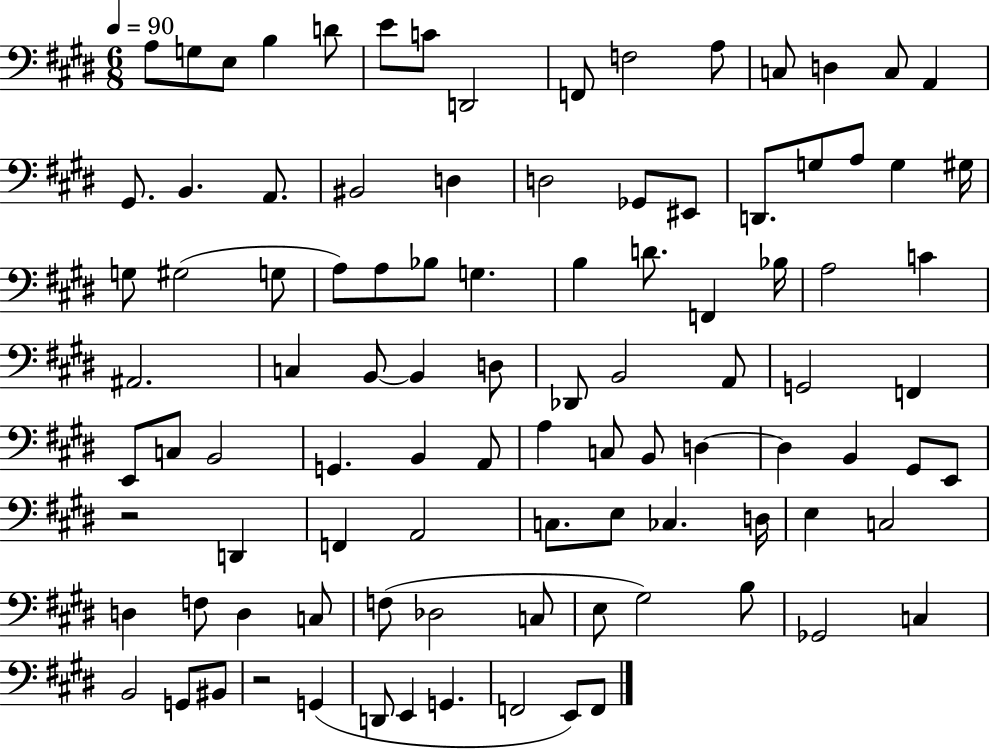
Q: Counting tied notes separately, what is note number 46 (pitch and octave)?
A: D3